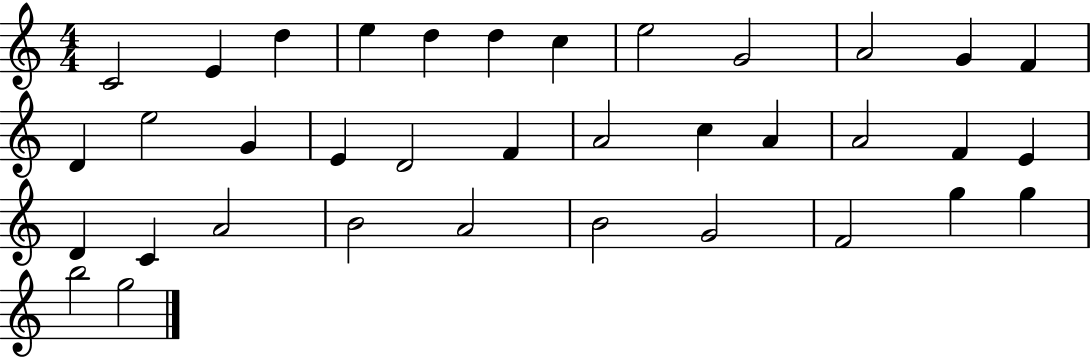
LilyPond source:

{
  \clef treble
  \numericTimeSignature
  \time 4/4
  \key c \major
  c'2 e'4 d''4 | e''4 d''4 d''4 c''4 | e''2 g'2 | a'2 g'4 f'4 | \break d'4 e''2 g'4 | e'4 d'2 f'4 | a'2 c''4 a'4 | a'2 f'4 e'4 | \break d'4 c'4 a'2 | b'2 a'2 | b'2 g'2 | f'2 g''4 g''4 | \break b''2 g''2 | \bar "|."
}